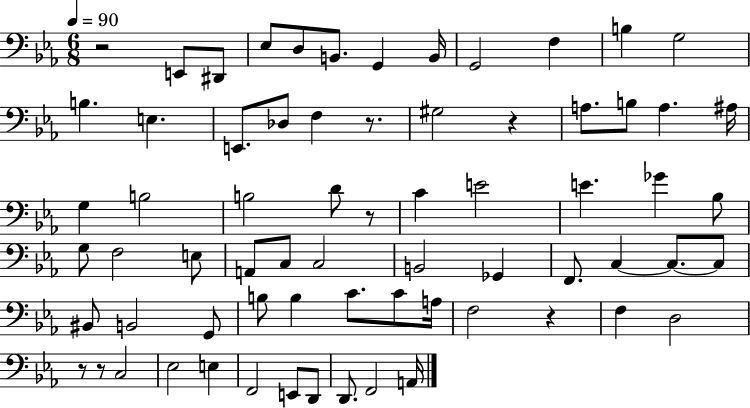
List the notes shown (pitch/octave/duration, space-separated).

R/h E2/e D#2/e Eb3/e D3/e B2/e. G2/q B2/s G2/h F3/q B3/q G3/h B3/q. E3/q. E2/e. Db3/e F3/q R/e. G#3/h R/q A3/e. B3/e A3/q. A#3/s G3/q B3/h B3/h D4/e R/e C4/q E4/h E4/q. Gb4/q Bb3/e G3/e F3/h E3/e A2/e C3/e C3/h B2/h Gb2/q F2/e. C3/q C3/e. C3/e B#2/e B2/h G2/e B3/e B3/q C4/e. C4/e A3/s F3/h R/q F3/q D3/h R/e R/e C3/h Eb3/h E3/q F2/h E2/e D2/e D2/e. F2/h A2/s